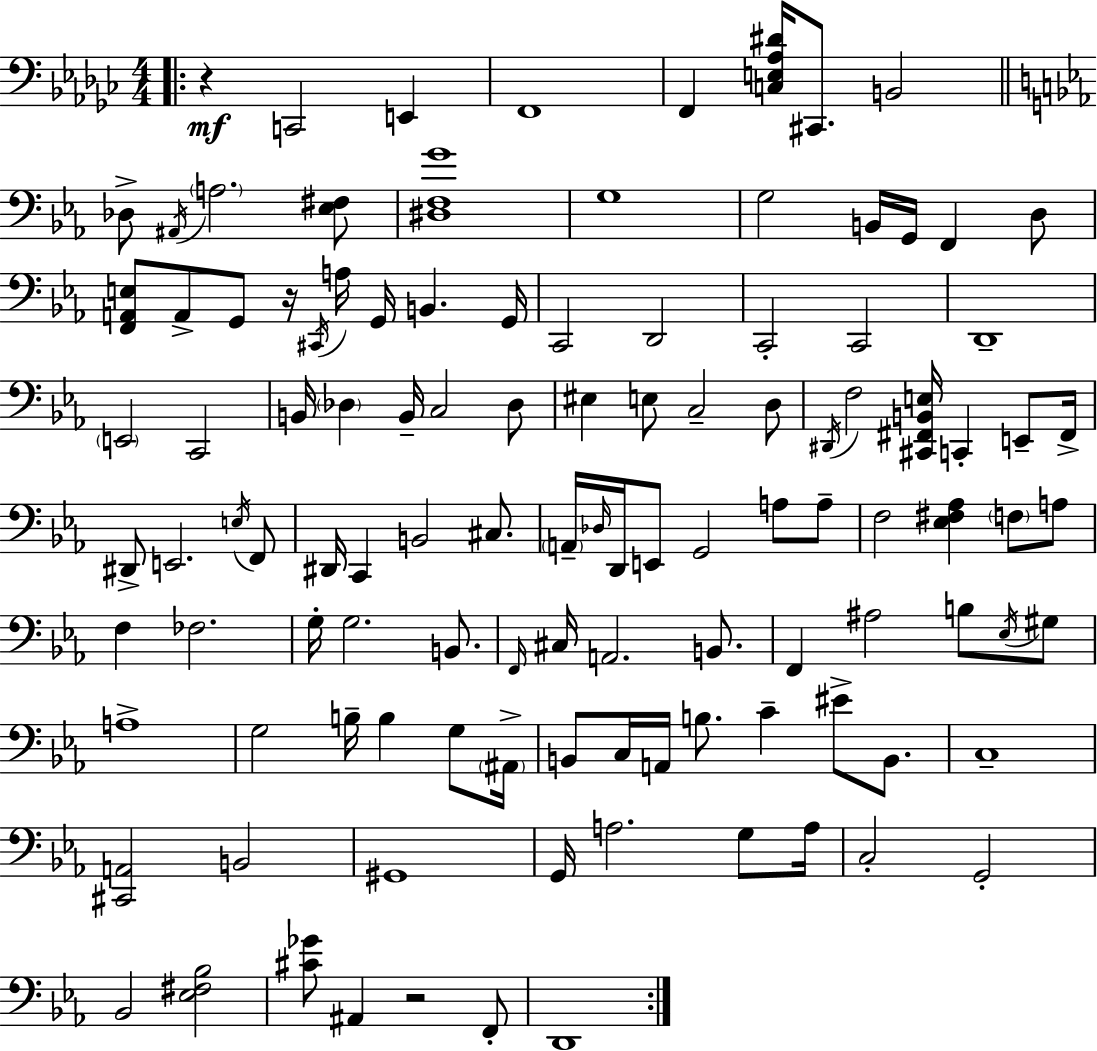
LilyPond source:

{
  \clef bass
  \numericTimeSignature
  \time 4/4
  \key ees \minor
  \repeat volta 2 { \bar ".|:" r4\mf c,2 e,4 | f,1 | f,4 <c e aes dis'>16 cis,8. b,2 | \bar "||" \break \key ees \major des8-> \acciaccatura { ais,16 } \parenthesize a2. <ees fis>8 | <dis f g'>1 | g1 | g2 b,16 g,16 f,4 d8 | \break <f, a, e>8 a,8-> g,8 r16 \acciaccatura { cis,16 } a16 g,16 b,4. g,16 | c,2 d,2 | c,2-. c,2 | d,1-- | \break \parenthesize e,2 c,2 | b,16 \parenthesize des4 b,16-- c2 des8 | eis4 e8 c2-- d8 | \acciaccatura { dis,16 } f2 <cis, fis, b, e>16 c,4-. e,8-- fis,16-> | \break dis,8-> e,2. \acciaccatura { e16 } f,8 | dis,16 c,4 b,2 cis8. | \parenthesize a,16-- \grace { des16 } d,16 e,8 g,2 a8 a8-- | f2 <ees fis aes>4 \parenthesize f8 a8 | \break f4 fes2. | g16-. g2. b,8. | \grace { f,16 } cis16 a,2. b,8. | f,4 ais2 b8 \acciaccatura { ees16 } gis8 | \break a1-> | g2 b16-- b4 g8 \parenthesize ais,16-> | b,8 c16 a,16 b8. c'4-- eis'8-> b,8. | c1-- | \break <cis, a,>2 b,2 | gis,1 | g,16 a2. g8 a16 | c2-. g,2-. | \break bes,2 <ees fis bes>2 | <cis' ges'>8 ais,4 r2 f,8-. | d,1 | }
}